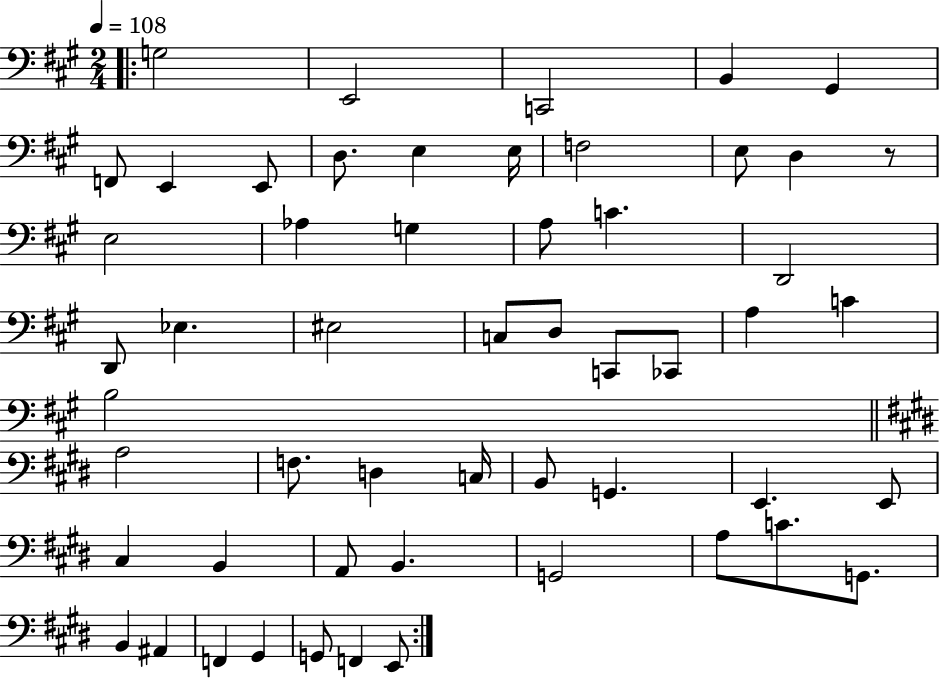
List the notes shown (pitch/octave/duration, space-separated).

G3/h E2/h C2/h B2/q G#2/q F2/e E2/q E2/e D3/e. E3/q E3/s F3/h E3/e D3/q R/e E3/h Ab3/q G3/q A3/e C4/q. D2/h D2/e Eb3/q. E#3/h C3/e D3/e C2/e Cb2/e A3/q C4/q B3/h A3/h F3/e. D3/q C3/s B2/e G2/q. E2/q. E2/e C#3/q B2/q A2/e B2/q. G2/h A3/e C4/e. G2/e. B2/q A#2/q F2/q G#2/q G2/e F2/q E2/e